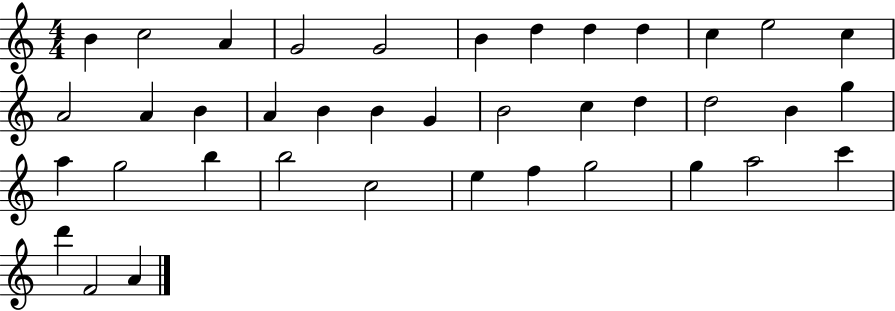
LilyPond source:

{
  \clef treble
  \numericTimeSignature
  \time 4/4
  \key c \major
  b'4 c''2 a'4 | g'2 g'2 | b'4 d''4 d''4 d''4 | c''4 e''2 c''4 | \break a'2 a'4 b'4 | a'4 b'4 b'4 g'4 | b'2 c''4 d''4 | d''2 b'4 g''4 | \break a''4 g''2 b''4 | b''2 c''2 | e''4 f''4 g''2 | g''4 a''2 c'''4 | \break d'''4 f'2 a'4 | \bar "|."
}